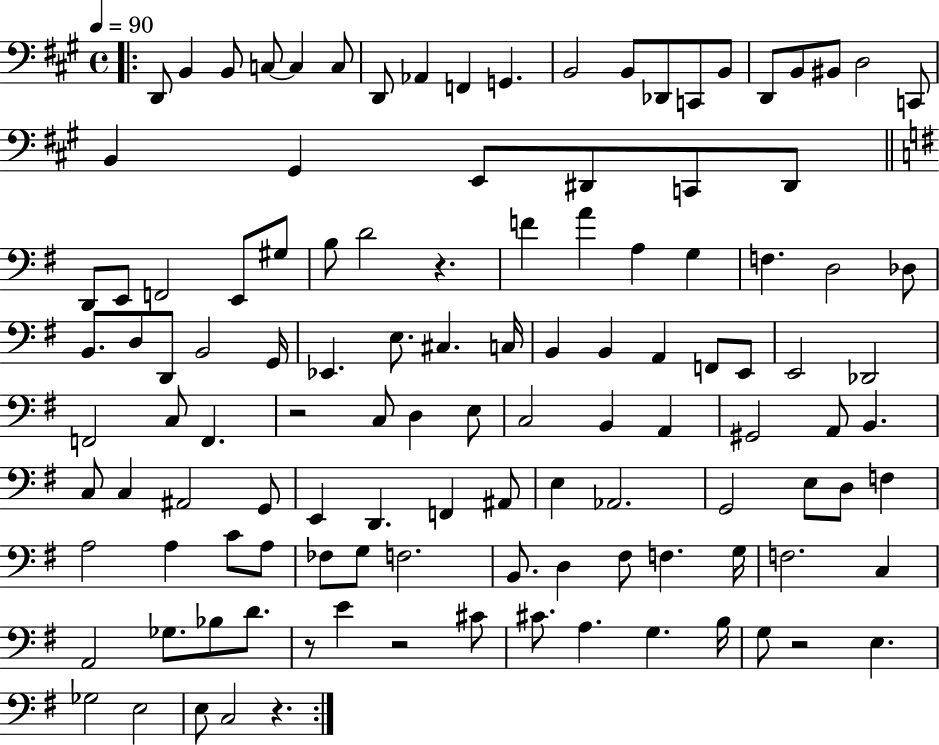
D2/e B2/q B2/e C3/e C3/q C3/e D2/e Ab2/q F2/q G2/q. B2/h B2/e Db2/e C2/e B2/e D2/e B2/e B#2/e D3/h C2/e B2/q G#2/q E2/e D#2/e C2/e D#2/e D2/e E2/e F2/h E2/e G#3/e B3/e D4/h R/q. F4/q A4/q A3/q G3/q F3/q. D3/h Db3/e B2/e. D3/e D2/e B2/h G2/s Eb2/q. E3/e. C#3/q. C3/s B2/q B2/q A2/q F2/e E2/e E2/h Db2/h F2/h C3/e F2/q. R/h C3/e D3/q E3/e C3/h B2/q A2/q G#2/h A2/e B2/q. C3/e C3/q A#2/h G2/e E2/q D2/q. F2/q A#2/e E3/q Ab2/h. G2/h E3/e D3/e F3/q A3/h A3/q C4/e A3/e Fb3/e G3/e F3/h. B2/e. D3/q F#3/e F3/q. G3/s F3/h. C3/q A2/h Gb3/e. Bb3/e D4/e. R/e E4/q R/h C#4/e C#4/e. A3/q. G3/q. B3/s G3/e R/h E3/q. Gb3/h E3/h E3/e C3/h R/q.